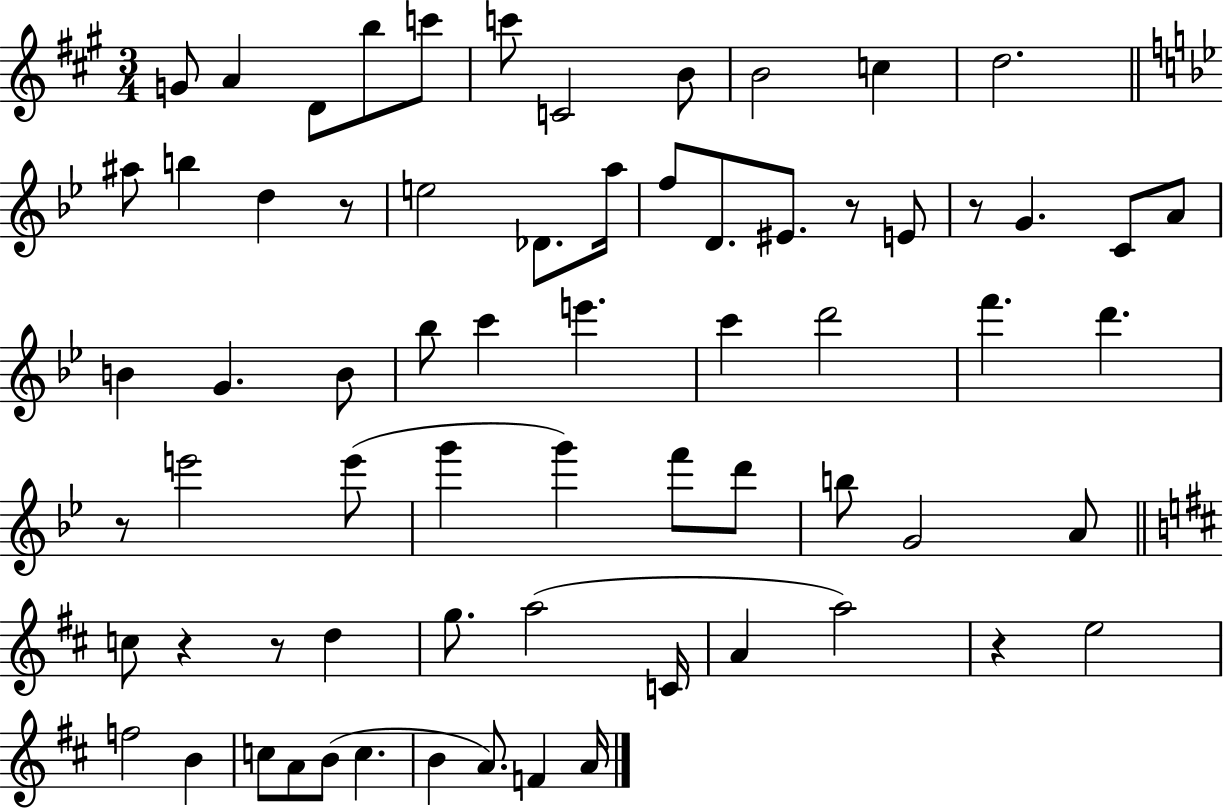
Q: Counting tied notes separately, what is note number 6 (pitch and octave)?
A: C6